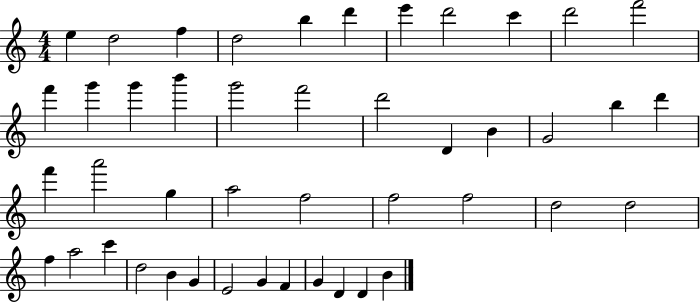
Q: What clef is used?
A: treble